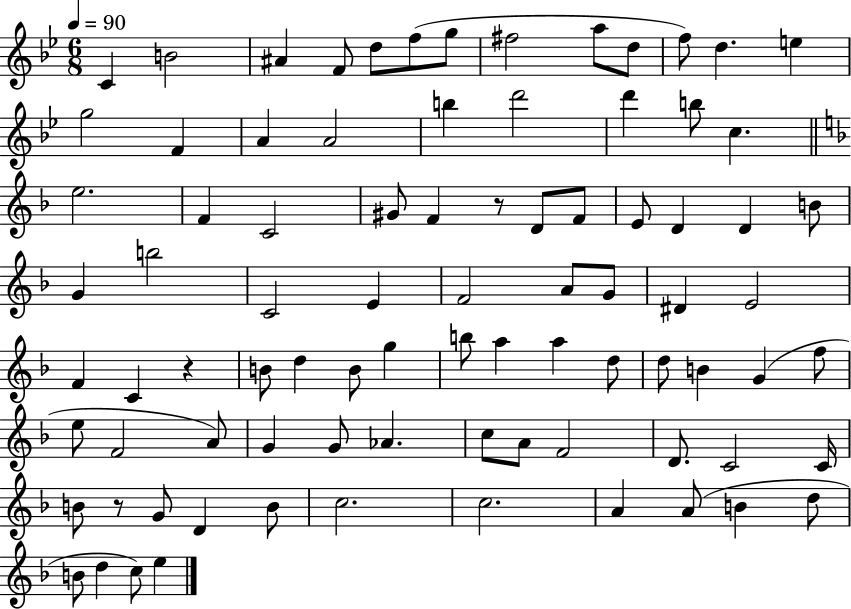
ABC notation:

X:1
T:
M:6/8
L:1/8
Q:1/4=90
K:Bb
C2 =B4 | ^A2 F d (f g | ^f4 a d | f) d3 =e2 |
g4 F2 | A2 A4 | =b2 d'4 | d'2 =b c3 ||
K:F
e6 | F2 C4 | ^G F2 z D F | E D2 D2 =B |
G2 =b4 | C4 E2 | F4 A G | ^D2 E4 |
F2 C2 z2 | =B d2 =B g2 | =b a2 a2 d | d =B2 (G2 f |
e F4 A) | G2 G _A3 | c A F4 | D3/2 C4 C/2 |
=B z G D2 =B | c6 | c6 | A2 (A =B2 d |
=B d2 c) e2 |]